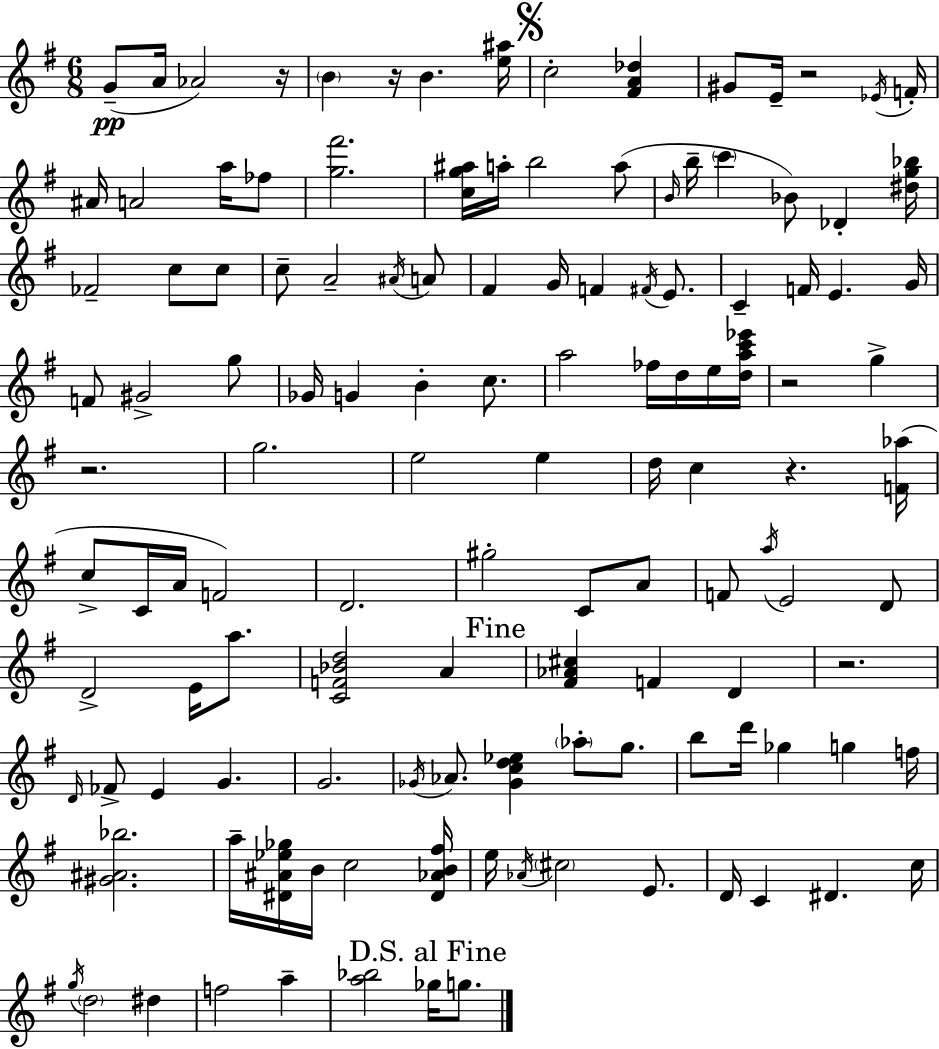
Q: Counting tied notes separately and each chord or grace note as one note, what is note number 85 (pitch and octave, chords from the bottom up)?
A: E4